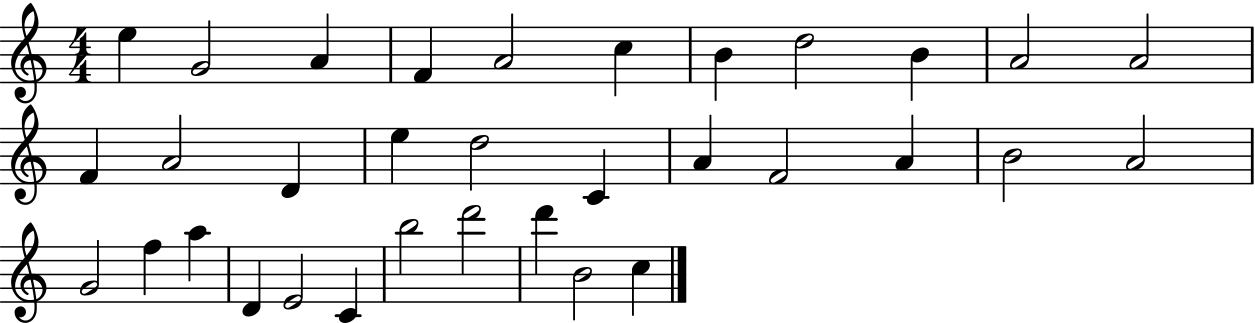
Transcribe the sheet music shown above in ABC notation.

X:1
T:
M:4/4
L:1/8
K:C
e2 G4 A2 | F2 A4 c2 | B2 d4 B2 | A4 A4 |
F2 A4 D2 | e2 d4 C2 | A2 F4 A2 | B4 A4 |
G4 f2 a2 | D2 E4 C2 | b4 d'4 | d'2 B4 c2 |]